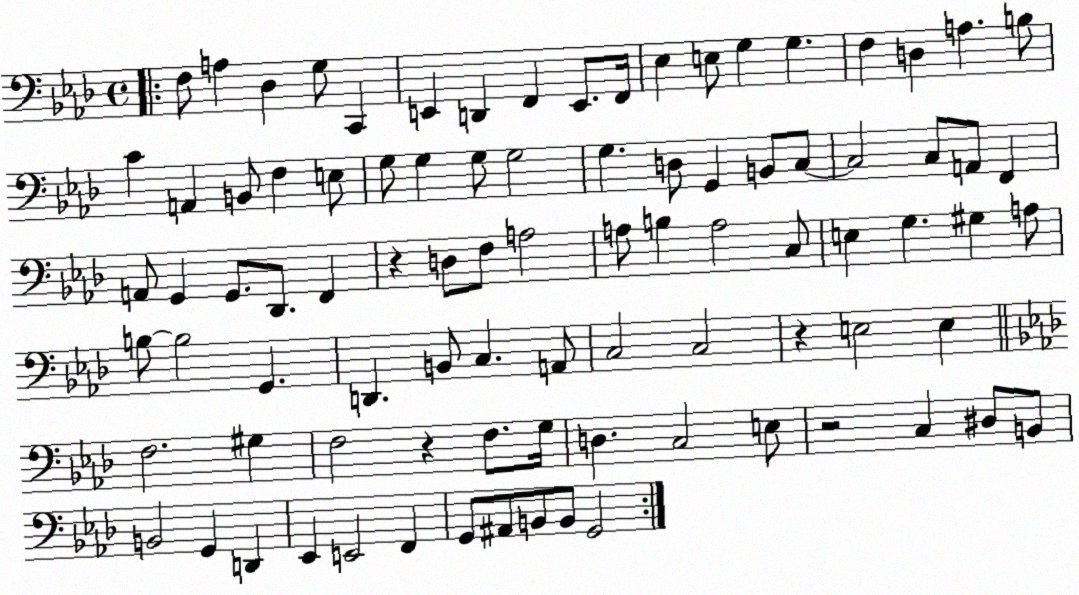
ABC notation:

X:1
T:
M:C
L:1/8
K:Ab clef=bass
|: F, =A,2 D,2 G, C,,2 | =E,,2 =D,,2 F,,2 =E,,3/2 F,,/2 | E,2 =E, G,2 G,3 | F,2 =D,2 =A,3 =B, |
C2 =A,,2 =B,, F,2 =E, | G, G,2 G, G,4 | G,3 =D, G,,2 =B,, C,- | C,4 C, =A,, F,,2 |
=A,, G,,2 G,,3/2 D,,3/2 F,,2 | z2 =D, F, =A,4 | =A, =B,2 =A,4 C, | =E,2 G,3 ^G,2 =A, |
=B,- =B,4 G,,3 | =D,,3 =B,, C,3 =A,, | C,4 C,4 | z2 =E,4 =E,2 ||
K:Ab clef=bass
F,6 ^G,2 | F,4 z2 F,3/2 G,/2 | =D,3 C,4 =E, | z4 C,2 ^D, =B,, |
=B,,4 G,,2 =D,,2 | E,,2 =E,,4 F,,2 | G,, ^A,, =B,, =B,, G,,4 :|